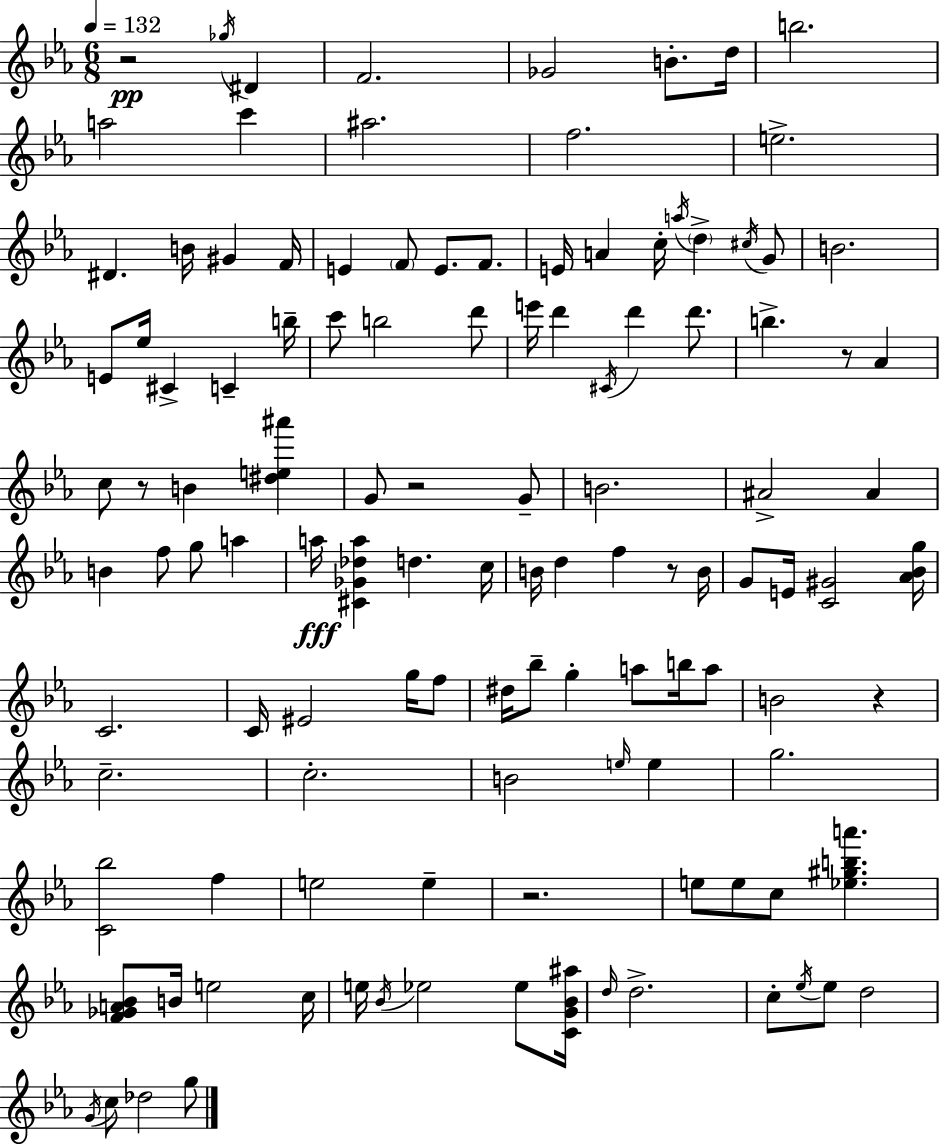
R/h {Gb5/s} D#4/q F4/h. Gb4/h B4/e. D5/s B5/h. A5/h C6/q A#5/h. F5/h. E5/h. D#4/q. B4/s G#4/q F4/s E4/q F4/e E4/e. F4/e. E4/s A4/q C5/s {A5/s} D5/q {C#5/s} G4/e B4/h. E4/e Eb5/s C#4/q C4/q B5/s C6/e B5/h D6/e E6/s D6/q {C#4/s} D6/q D6/e. B5/q. R/e Ab4/q C5/e R/e B4/q [D#5,E5,A#6]/q G4/e R/h G4/e B4/h. A#4/h A#4/q B4/q F5/e G5/e A5/q A5/s [C#4,Gb4,Db5,A5]/q D5/q. C5/s B4/s D5/q F5/q R/e B4/s G4/e E4/s [C4,G#4]/h [Ab4,Bb4,G5]/s C4/h. C4/s E#4/h G5/s F5/e D#5/s Bb5/e G5/q A5/e B5/s A5/e B4/h R/q C5/h. C5/h. B4/h {E5/s} E5/q G5/h. [C4,Bb5]/h F5/q E5/h E5/q R/h. E5/e E5/e C5/e [Eb5,G#5,B5,A6]/q. [F4,Gb4,A4,Bb4]/e B4/s E5/h C5/s E5/s {Bb4/s} Eb5/h Eb5/e [C4,G4,Bb4,A#5]/s {D5/s} D5/h. C5/e {Eb5/s} Eb5/e D5/h {G4/s} C5/e Db5/h G5/e